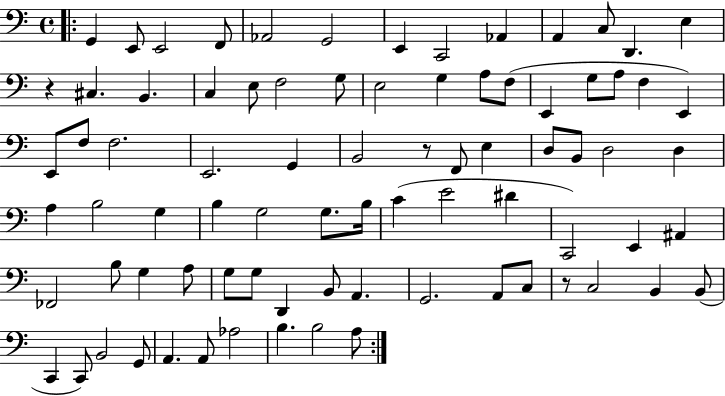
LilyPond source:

{
  \clef bass
  \time 4/4
  \defaultTimeSignature
  \key c \major
  \repeat volta 2 { \bar ".|:" g,4 e,8 e,2 f,8 | aes,2 g,2 | e,4 c,2 aes,4 | a,4 c8 d,4. e4 | \break r4 cis4. b,4. | c4 e8 f2 g8 | e2 g4 a8 f8( | e,4 g8 a8 f4 e,4) | \break e,8 f8 f2. | e,2. g,4 | b,2 r8 f,8 e4 | d8 b,8 d2 d4 | \break a4 b2 g4 | b4 g2 g8. b16 | c'4( e'2 dis'4 | c,2) e,4 ais,4 | \break fes,2 b8 g4 a8 | g8 g8 d,4 b,8 a,4. | g,2. a,8 c8 | r8 c2 b,4 b,8( | \break c,4 c,8) b,2 g,8 | a,4. a,8 aes2 | b4. b2 a8 | }
}